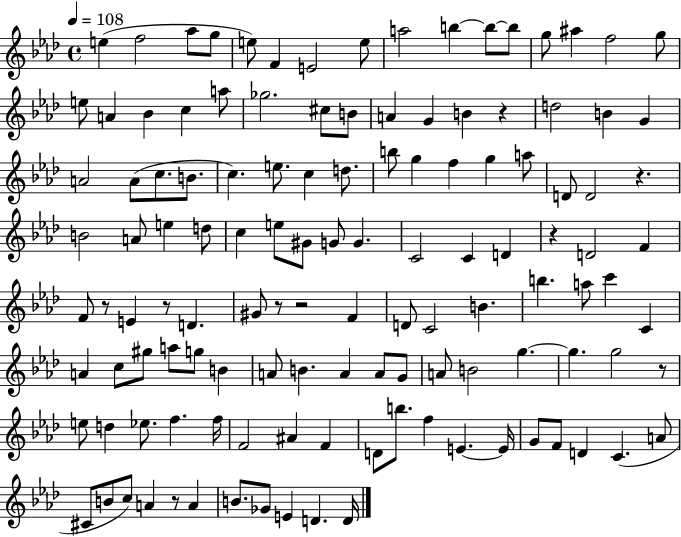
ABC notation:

X:1
T:
M:C
L:1/8
Q:1/4=108
K:Ab
(=e2 f4 a g | =e) F2 =E4 =e | =a4 =b2- =b- =b | g ^a2 f4 g |
=e =A2 B2 c2 =a | _g6 ^c =B | =A2 G2 =B2 z2 | =d4 =B2 G2 |
=A4 (=A c3/2 =B3/2 | c3) =e3/2 c2 =d3/2 | =b g2 f2 g2 =a | =D =D4 z3 |
=B4 =A =e2 =d | c2 =e ^G =G =G3 | C4 C2 =D2 | z2 =D4 F2 |
F z =E2 z =D3 | ^G z z4 F2 | =D C4 =B3 | =b3 =a c'2 C2 |
=A2 c ^g =a =g =B2 | =A =B3 =A2 =A G | =A =B4 g3- | g3 g4 z |
=e =d2 _e3/2 f3 f/2 | F4 ^A2 F2 | =D =b3/2 f2 =E3- =E/2 | G F =D2 (C3 =A |
^C =B =c) =A2 z =A2 | =B3/2 _G =E2 =D3 =D/2 |]